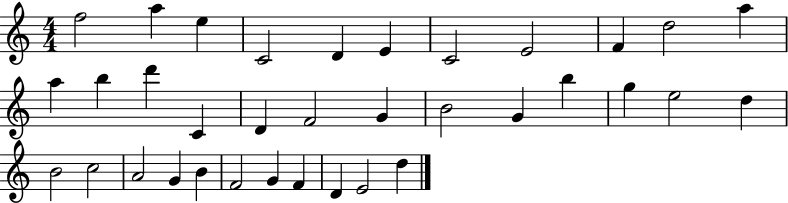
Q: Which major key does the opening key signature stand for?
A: C major